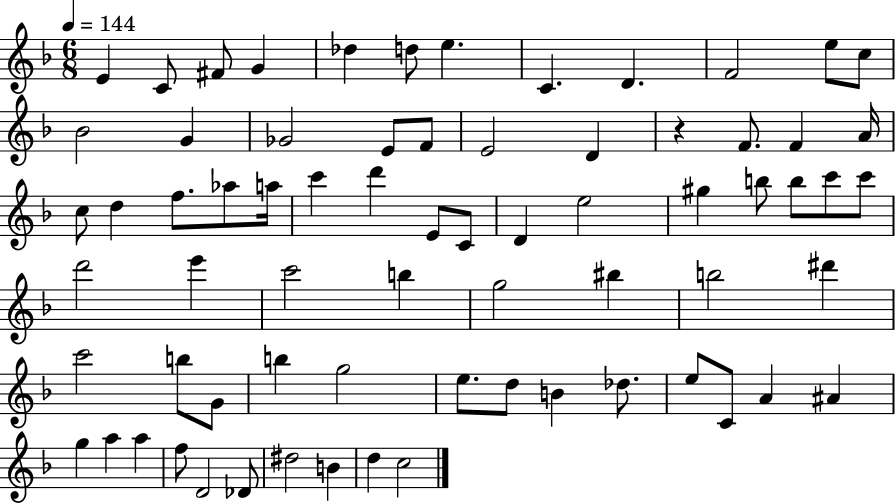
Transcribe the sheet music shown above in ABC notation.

X:1
T:
M:6/8
L:1/8
Q:1/4=144
K:F
E2 C ^F G2 | _d2 =d e3 | C3 D3 | F4 e c |
B4 G2 | _G4 E F | E4 D2 | z2 F3/2 F2 A/2 |
c d2 f3/2 _a =a/2 | c'2 d'2 E C | D2 e4 | ^g2 =b =b c' c' |
d'4 e'2 | c'4 =b2 | g4 ^b2 | =b4 ^d'2 |
c'4 =b G | =b2 g4 | e3/2 d =B2 _d3/2 | e C A2 ^A2 |
g2 a2 a2 | f D4 _D | ^d4 =B2 | d2 c4 |]